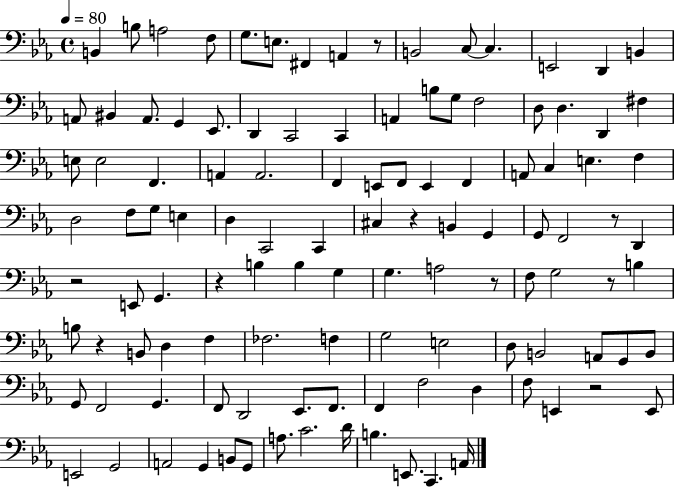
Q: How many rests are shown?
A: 9